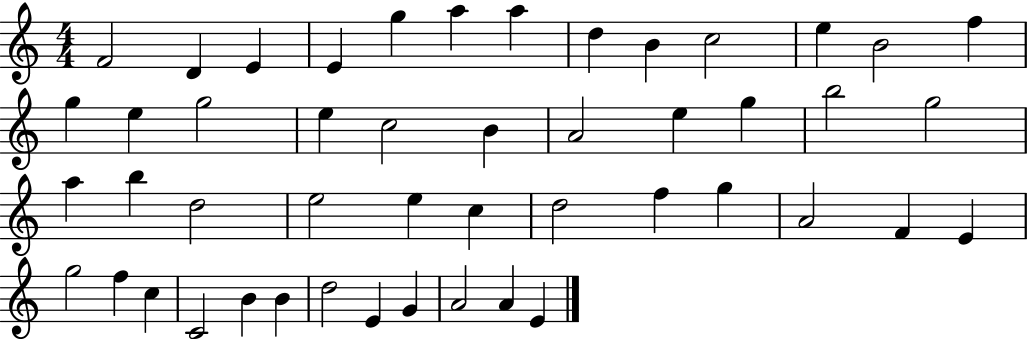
X:1
T:
M:4/4
L:1/8
K:C
F4 D2 E2 | E2 g2 a2 a2 | d2 B2 c4 | e2 B4 f2 |
g2 e2 g4 | e2 c4 B2 | A4 e2 g2 | b4 g4 |
a2 b2 d4 | e4 e2 c2 | d4 f2 g2 | A4 F2 E2 |
g4 f2 c2 | C4 B2 B2 | d4 E2 G2 | A4 A2 E2 |]